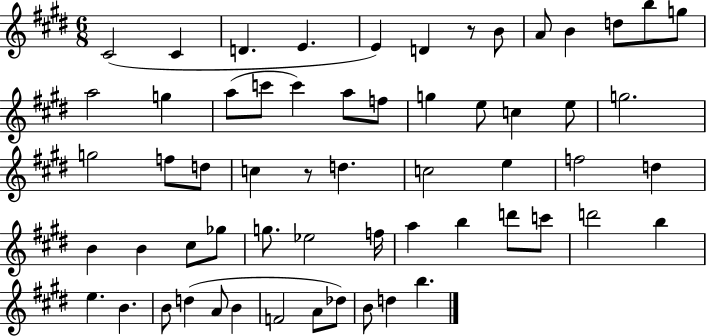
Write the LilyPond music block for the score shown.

{
  \clef treble
  \numericTimeSignature
  \time 6/8
  \key e \major
  cis'2( cis'4 | d'4. e'4. | e'4) d'4 r8 b'8 | a'8 b'4 d''8 b''8 g''8 | \break a''2 g''4 | a''8( c'''8 c'''4) a''8 f''8 | g''4 e''8 c''4 e''8 | g''2. | \break g''2 f''8 d''8 | c''4 r8 d''4. | c''2 e''4 | f''2 d''4 | \break b'4 b'4 cis''8 ges''8 | g''8. ees''2 f''16 | a''4 b''4 d'''8 c'''8 | d'''2 b''4 | \break e''4. b'4. | b'8 d''4( a'8 b'4 | f'2 a'8 des''8) | b'8 d''4 b''4. | \break \bar "|."
}